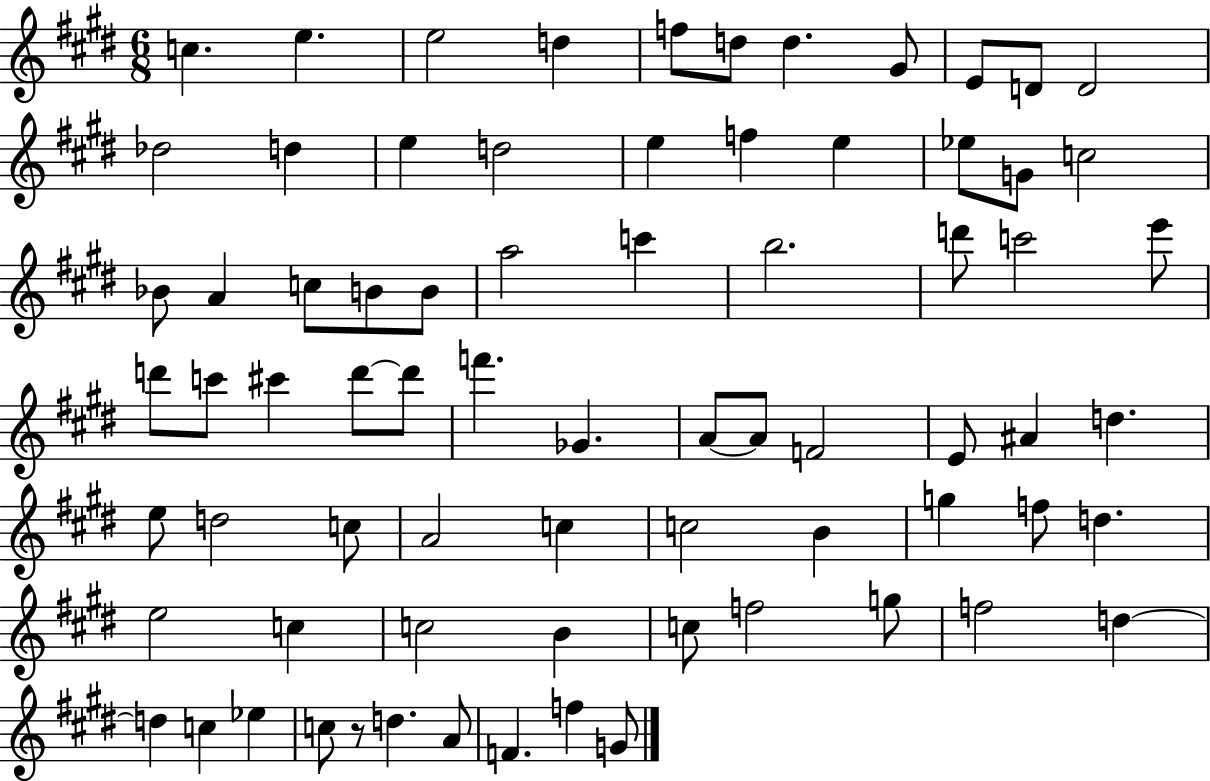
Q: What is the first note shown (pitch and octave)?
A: C5